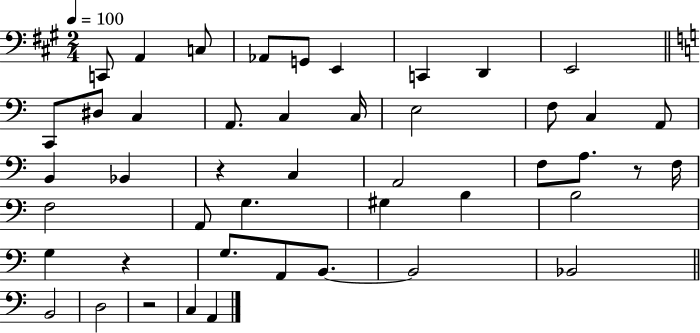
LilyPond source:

{
  \clef bass
  \numericTimeSignature
  \time 2/4
  \key a \major
  \tempo 4 = 100
  c,8 a,4 c8 | aes,8 g,8 e,4 | c,4 d,4 | e,2 | \break \bar "||" \break \key c \major c,8 dis8 c4 | a,8. c4 c16 | e2 | f8 c4 a,8 | \break b,4 bes,4 | r4 c4 | a,2 | f8 a8. r8 f16 | \break f2 | a,8 g4. | gis4 b4 | b2 | \break g4 r4 | g8. a,8 b,8.~ | b,2 | bes,2 | \break \bar "||" \break \key c \major b,2 | d2 | r2 | c4 a,4 | \break \bar "|."
}